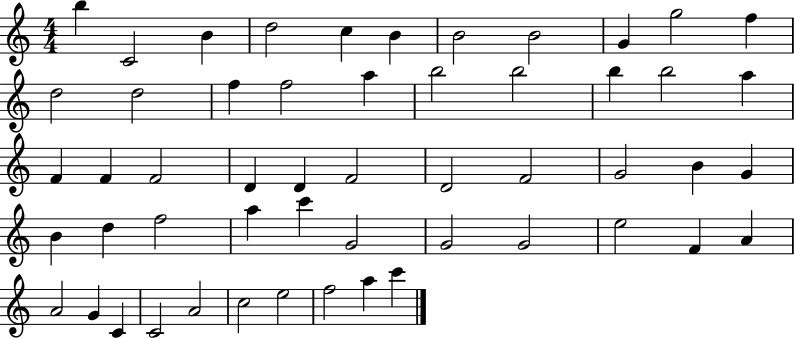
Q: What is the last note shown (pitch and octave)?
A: C6